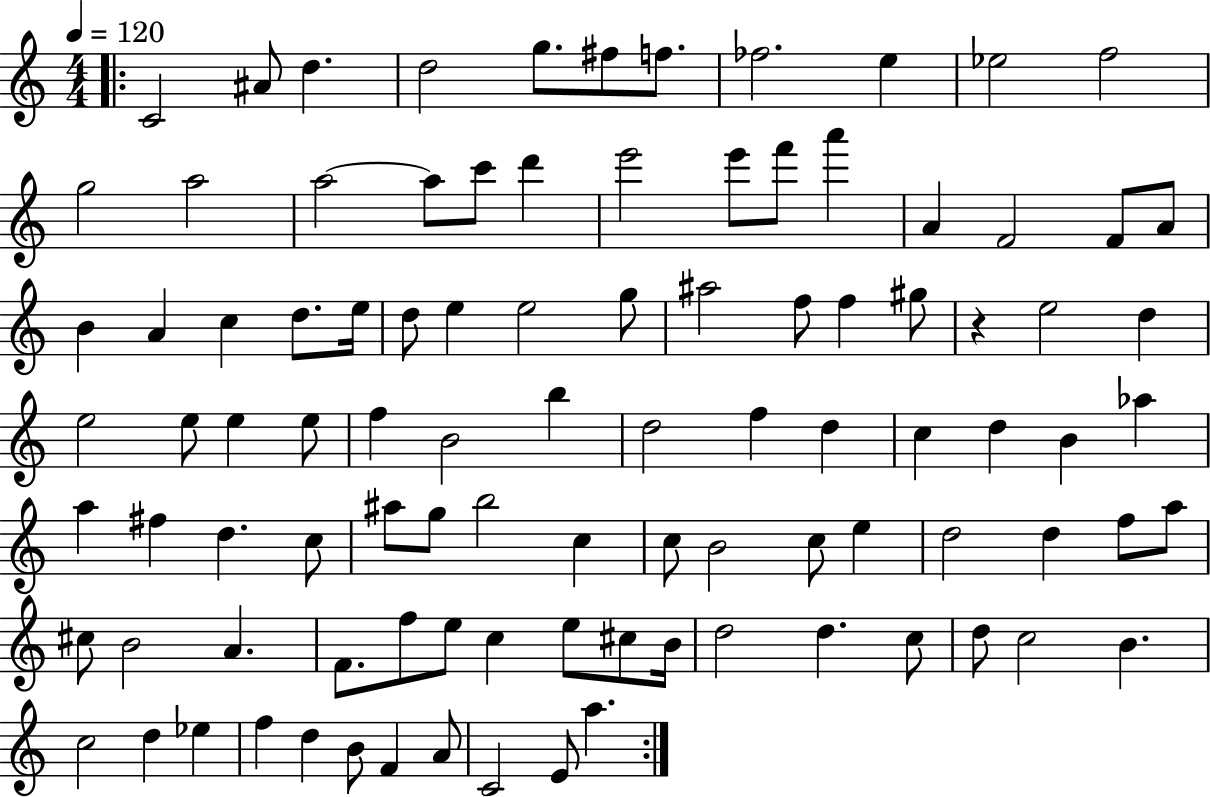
X:1
T:
M:4/4
L:1/8
Q:1/4=120
K:C
|: C4 ^A d3 | d4 g3/2 ^f =f3/2 | _f6 e2 | _e4 f4 |
g4 a4 | a4- a c' d'2 | e'4 e' f' a'2 | A2 F4 F A |
B2 A2 c2 d3/2 e/2 | d e2 e4 g | ^a4 f f2 ^g | z2 e4 d2 |
e4 e e2 e | f2 B4 b2 | d4 f2 d2 | c2 d2 B2 _a2 |
a2 ^f2 d3 c | ^a g b4 c2 | c B4 c e2 | d4 d2 f a |
^c B4 A3 | F3/2 f e c2 e ^c B/2 | d4 d3 c | d c4 B3 |
c4 d2 _e2 | f2 d2 B F2 A | C4 E a3 :|